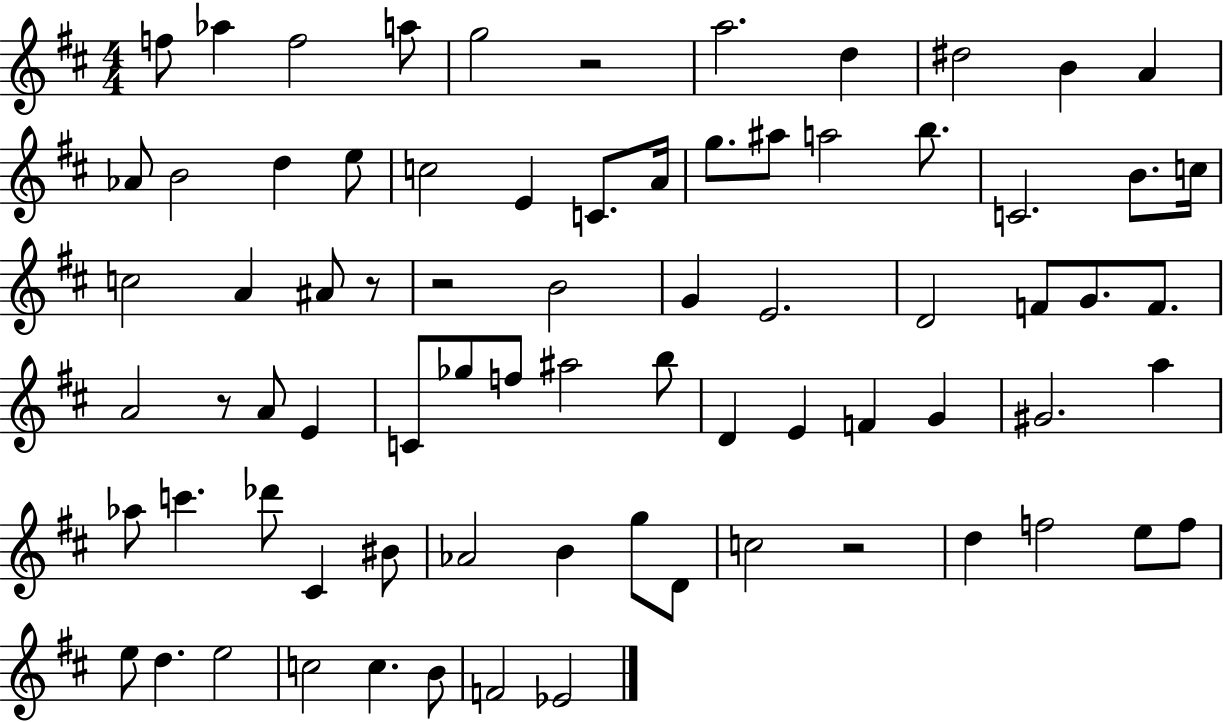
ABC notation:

X:1
T:
M:4/4
L:1/8
K:D
=f _a2 =f4 =a | g4 z4 | a6 d2 | ^d4 B2 A2 |
_A B4 d2 e | =c4 E2 =C3/2 A/2 | g3/2 ^a =a4 b3/2 | =C6 B3/2 =c/2 |
=c4 A2 ^A z | z4 B4 | G2 E6 | D4 =F G3/2 =F3/2 |
A4 z A E2 | =C _g =f ^a4 b | D2 E2 =F2 G2 | ^G6 a2 |
_a =c'3 _d' ^C2 ^B | _A4 B2 g D | =c4 z4 | d2 =f4 e =f |
e d3 e4 | =c4 =c3 B | =F4 _E4 |]